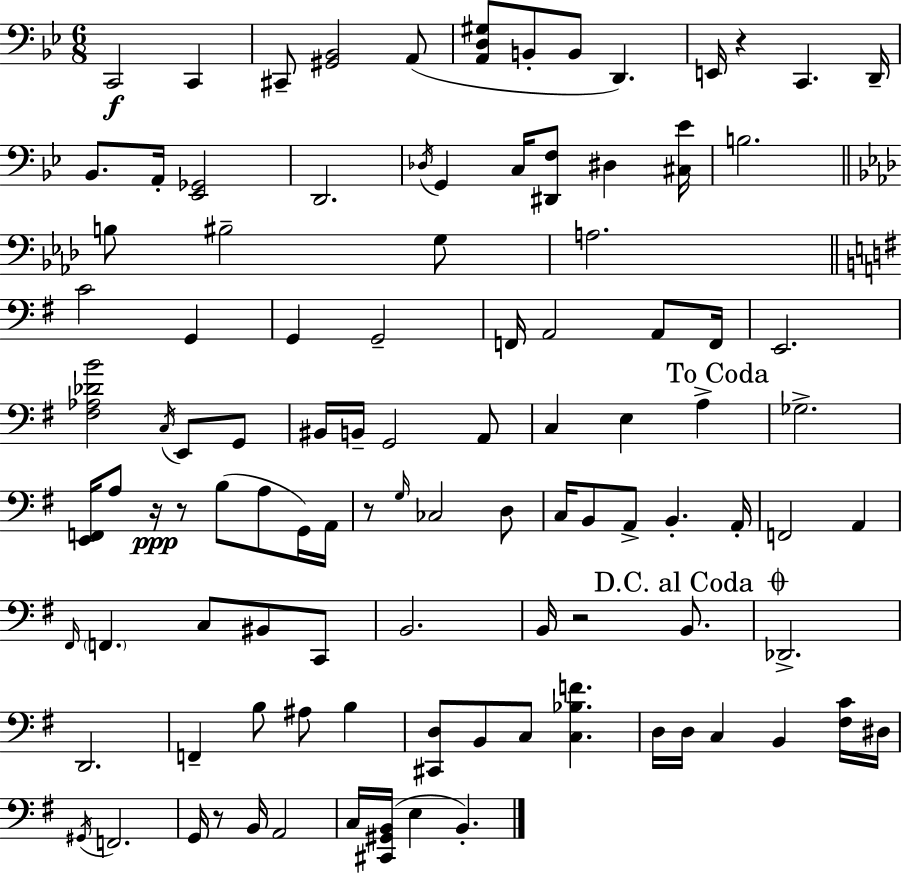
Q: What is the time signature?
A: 6/8